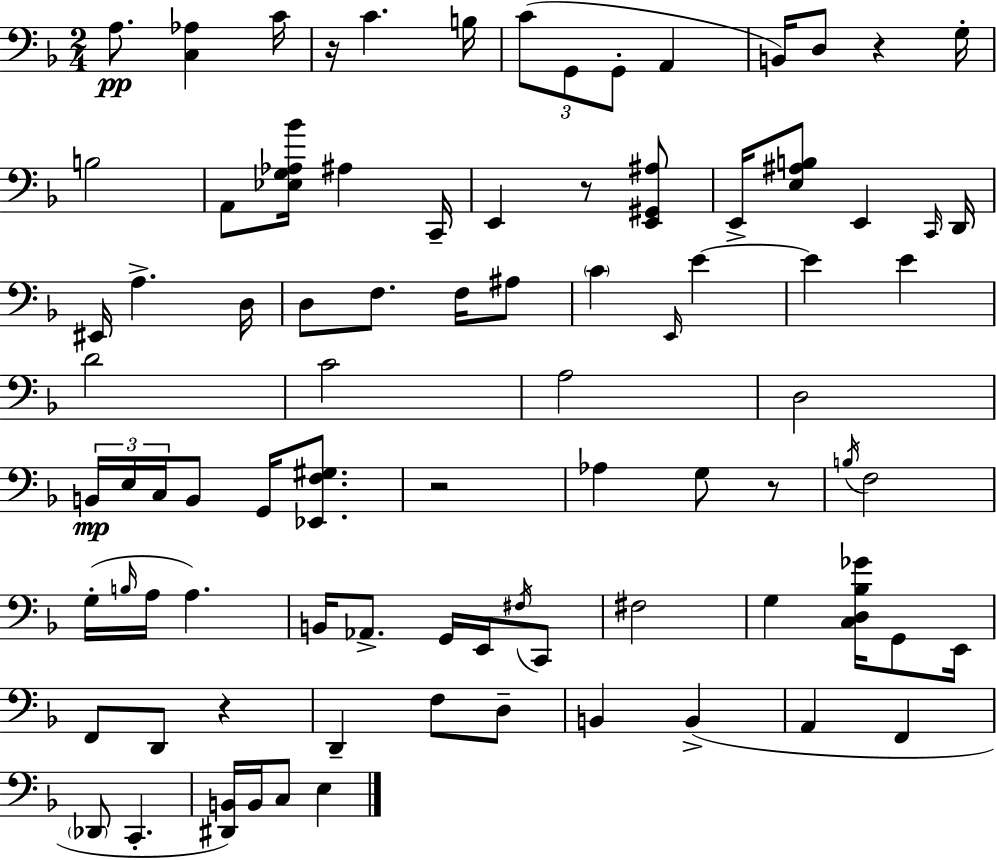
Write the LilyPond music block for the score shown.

{
  \clef bass
  \numericTimeSignature
  \time 2/4
  \key f \major
  a8.\pp <c aes>4 c'16 | r16 c'4. b16 | \tuplet 3/2 { c'8( g,8 g,8-. } a,4 | b,16) d8 r4 g16-. | \break b2 | a,8 <ees g aes bes'>16 ais4 c,16-- | e,4 r8 <e, gis, ais>8 | e,16-> <e ais b>8 e,4 \grace { c,16 } d,16 | \break eis,16 a4.-> d16 | d8 f8. f16 ais8 | \parenthesize c'4 \grace { e,16 } e'4~ | e'4 e'4 | \break d'2 | c'2 | a2 | d2 | \break \tuplet 3/2 { b,16\mp e16 c16 } b,8 g,16 <ees, f gis>8. | r2 | aes4 g8 r8 | \acciaccatura { b16 } f2 | \break g16-.( \grace { b16 } a16 a4.) | b,16 aes,8.-> g,16 e,16 \acciaccatura { fis16 } c,8 | fis2 | g4 <c d bes ges'>16 g,8 e,16 | \break f,8 d,8 r4 | d,4-- f8 d8-- | b,4 b,4->( | a,4 f,4 | \break \parenthesize des,8 c,4.-. | <dis, b,>16) b,16 c8 e4 | \bar "|."
}